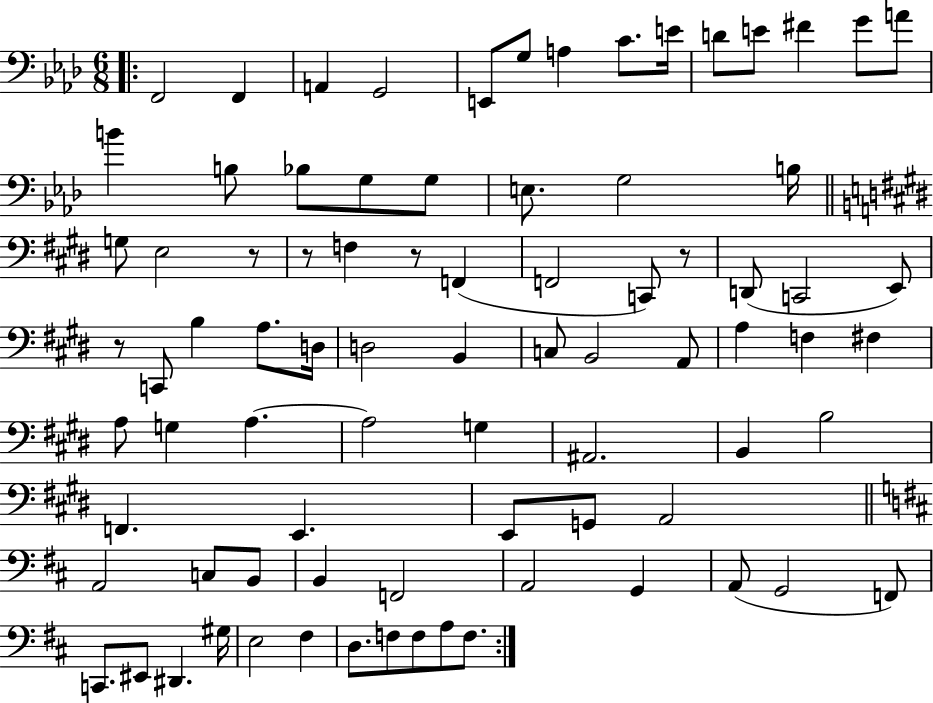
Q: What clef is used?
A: bass